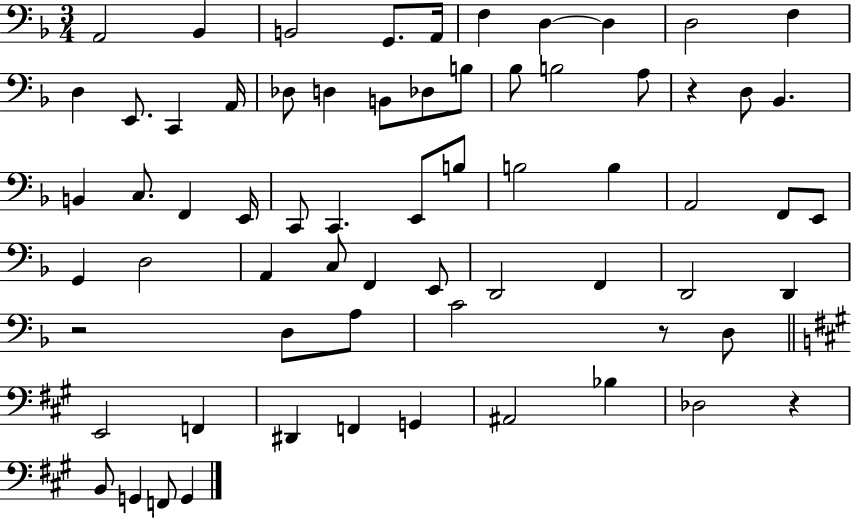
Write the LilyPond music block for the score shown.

{
  \clef bass
  \numericTimeSignature
  \time 3/4
  \key f \major
  a,2 bes,4 | b,2 g,8. a,16 | f4 d4~ d4 | d2 f4 | \break d4 e,8. c,4 a,16 | des8 d4 b,8 des8 b8 | bes8 b2 a8 | r4 d8 bes,4. | \break b,4 c8. f,4 e,16 | c,8 c,4. e,8 b8 | b2 b4 | a,2 f,8 e,8 | \break g,4 d2 | a,4 c8 f,4 e,8 | d,2 f,4 | d,2 d,4 | \break r2 d8 a8 | c'2 r8 d8 | \bar "||" \break \key a \major e,2 f,4 | dis,4 f,4 g,4 | ais,2 bes4 | des2 r4 | \break b,8 g,4 f,8 g,4 | \bar "|."
}